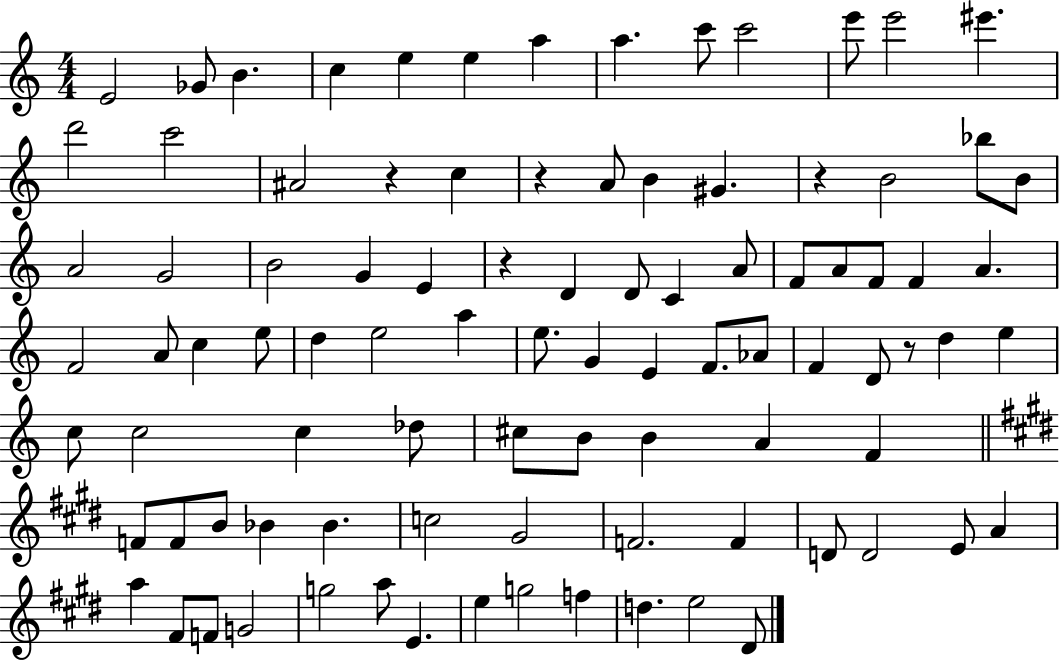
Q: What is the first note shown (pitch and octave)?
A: E4